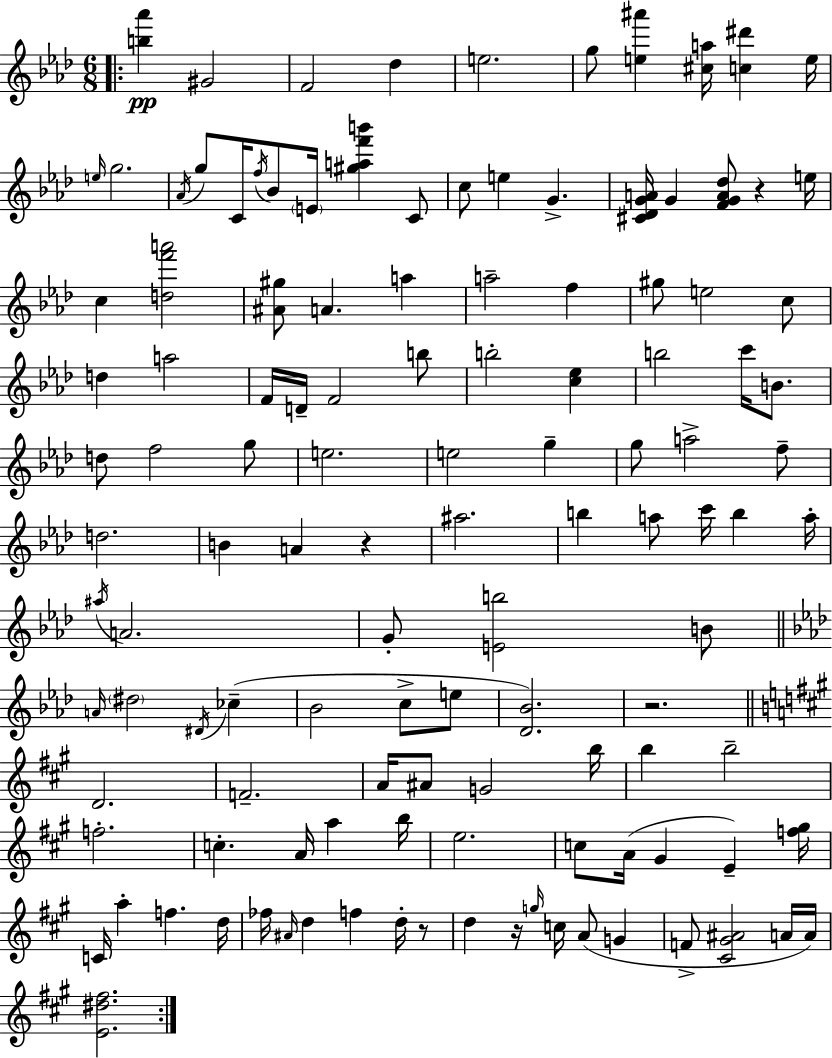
[B5,Ab6]/q G#4/h F4/h Db5/q E5/h. G5/e [E5,A#6]/q [C#5,A5]/s [C5,D#6]/q E5/s {E5/s} G5/h. {Ab4/s} G5/e C4/s {F5/s} Bb4/e E4/s [G#5,A5,F6,B6]/q C4/e C5/e E5/q G4/q. [C#4,Db4,G4,A4]/s G4/q [F4,G4,A4,Db5]/e R/q E5/s C5/q [D5,F6,A6]/h [A#4,G#5]/e A4/q. A5/q A5/h F5/q G#5/e E5/h C5/e D5/q A5/h F4/s D4/s F4/h B5/e B5/h [C5,Eb5]/q B5/h C6/s B4/e. D5/e F5/h G5/e E5/h. E5/h G5/q G5/e A5/h F5/e D5/h. B4/q A4/q R/q A#5/h. B5/q A5/e C6/s B5/q A5/s {A#5/s} A4/h. G4/e [E4,B5]/h B4/e {A4/s} D#5/h {D#4/s} Cb5/q Bb4/h C5/e E5/e [Db4,Bb4]/h. R/h. D4/h. F4/h. A4/s A#4/e G4/h B5/s B5/q B5/h F5/h. C5/q. A4/s A5/q B5/s E5/h. C5/e A4/s G#4/q E4/q [F5,G#5]/s C4/s A5/q F5/q. D5/s Fb5/s {A#4/s} D5/q F5/q D5/s R/e D5/q R/s {G5/s} C5/s A4/e G4/q F4/e [C#4,G#4,A#4]/h A4/s A4/s [E4,D#5,F#5]/h.